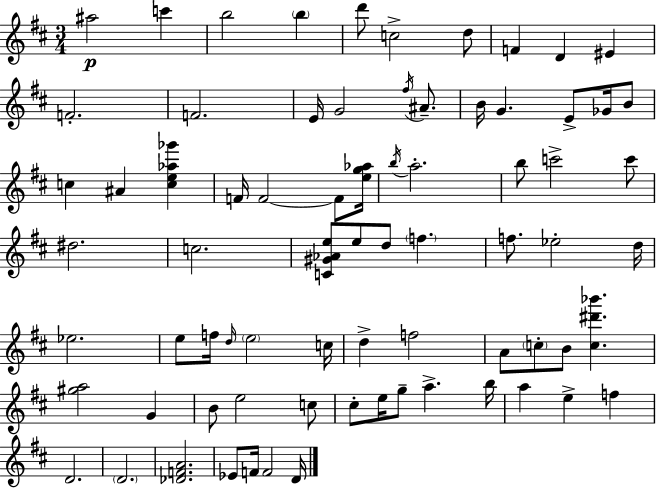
X:1
T:
M:3/4
L:1/8
K:D
!p!^a4 =c'2 | b4 b2 | d' !accent!=c4 d | =F2 D2 ^E2 |
.=F6 | =F6 | E/2 G4 {/f/2} !tenuto!^A3/2 | B/2 G3 !accent!E _G/2 B |
=c2 ^A2 [=ce_a_g']2 | =F/2 =F4- =F [eg_a]/2 | {/b/2} .a6 | b !accent!=c'4 =c' |
^d6 | =c6 | [=C^G_Ae] e d =f3 | =f3/2 ._e4 d/2 |
_e6 | e =f/2 {d/2} e4 =c/2 | !accent!d2 =f4 | A .=c B [=c^d'_b']3 |
[^ga]4 =G2 | B e4 =c | .c e/2 !tenuto!g !accent!a3 b/2 | a2 !accent!e2 =f2 |
D6 | D6 | [_D=FA]6 | _E =F/2 =F4 D/2 |]